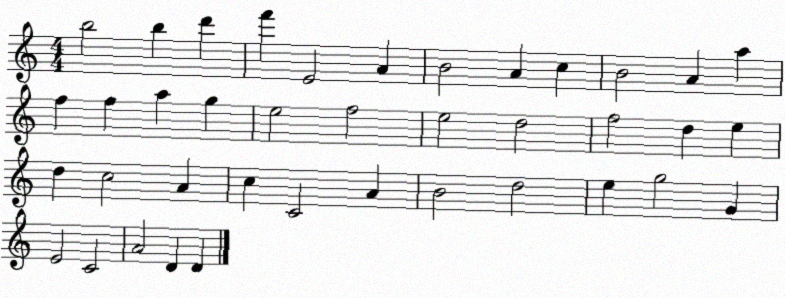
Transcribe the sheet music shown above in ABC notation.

X:1
T:
M:4/4
L:1/8
K:C
b4 b2 d'2 | f'2 E4 A2 | B4 A2 c2 | B4 A2 a2 |
f2 f2 a2 g2 | e4 f4 | e4 d4 | f4 d2 e2 |
d2 c4 A2 | c2 C4 A2 | B4 d4 | e2 g4 G2 |
E4 C4 | A4 D2 D2 |]